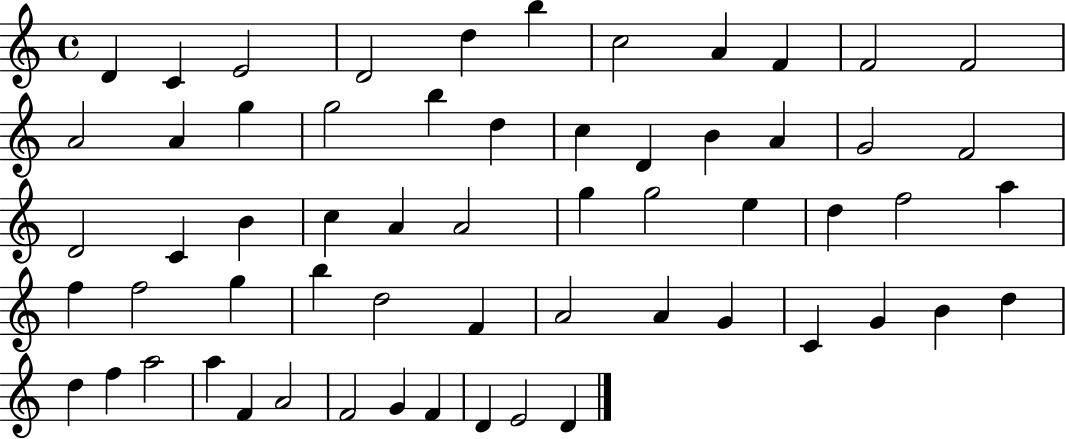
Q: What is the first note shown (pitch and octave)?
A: D4